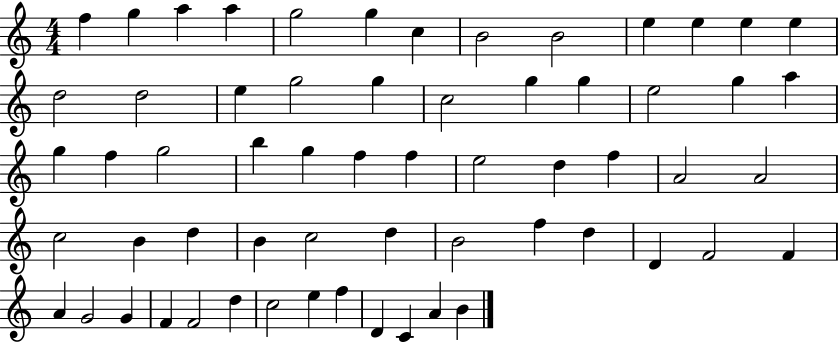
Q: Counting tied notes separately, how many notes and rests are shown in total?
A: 61